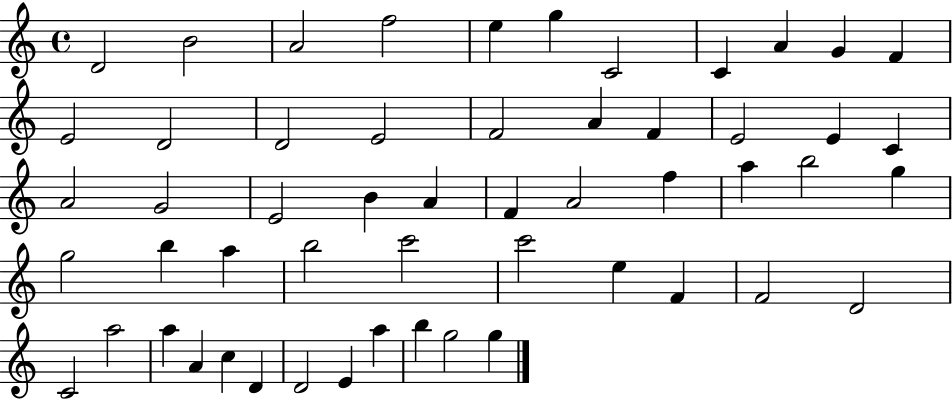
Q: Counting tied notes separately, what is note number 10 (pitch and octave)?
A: G4